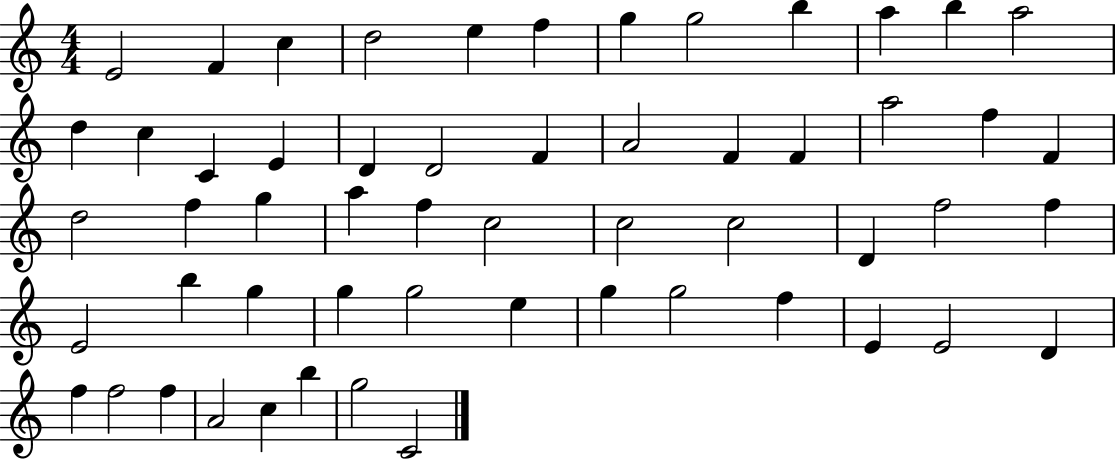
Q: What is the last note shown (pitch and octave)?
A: C4